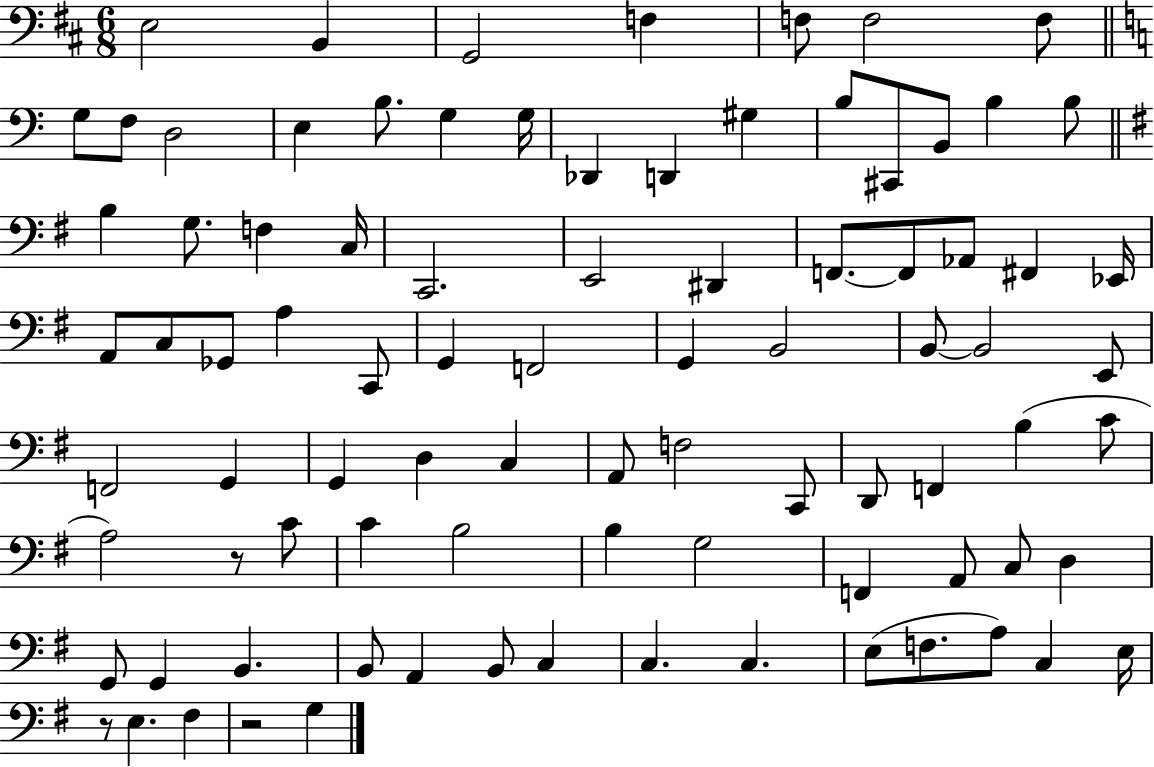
X:1
T:
M:6/8
L:1/8
K:D clef=bass
E,4 B,,2 | G,,4 =F,2 | =F, =F,4 =F, ||
K:C clef=bass
G, F, D,4 | E,2 B,3/2 G,2 G,/2 | _D,,2 =D,,2 ^G,2 | B, ^C,, B,, B,2 B, ||
K:G clef=bass
B,2 G,3/2 =F,2 C,/2 | C,,6 | E,,4 ^D,,2 | =F,,3/2- =F,, _A,, ^F,,2 _E,,/2 |
A,, C, _G,, A,2 C,, | G,,2 =F,,4 | G,,2 B,,4 | B,,- B,,4 E,, |
=F,,4 G,,2 | G,,2 D,2 C,2 | A,, =F,4 C,, | D,, =F,,2 (B,2 C |
A,4) z C | C2 B,4 | B,2 G,4 | =F,,2 A,, C, D,2 |
G,, G,,2 B,,3 | B,, A,,2 B,, C,2 | C,3 C,3 | (E, =F,3/2 A,) C,2 E,/2 |
z E,3 F,2 | z4 G,2 |]